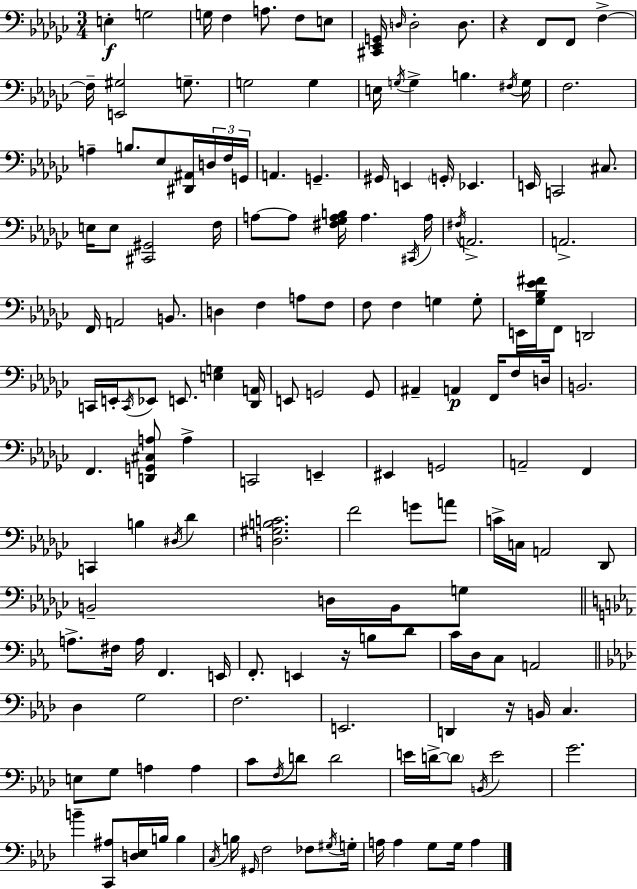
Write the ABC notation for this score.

X:1
T:
M:3/4
L:1/8
K:Ebm clef=bass
!f!.=E,2 =G,4 | =G,/2 F,2 =A,3/2 F, =E, | [^C,,E,,=G,,]/2 {=D,/2} .=D,4 =D,3/2 | z2 F,, F,, !accent!F,2- |
!tenuto!F,/2 [=E,,^G,]4 !tenuto!=G,3/2 | =G,4 =G,2 | =E,/2 {/=G,/2} !accent!=G,2 =B,3 {/^F,/2} =G,/2 | F,6 |
!tenuto!=A,2 =B,3/2 E, [^D,,^A,,]/2 (3=D,/2 F,/2 =G,,/2 | =A,,3 !tenuto!=G,,3 | ^G,,/2 =E,,2 .=G,,/2 _E,,3 | =E,,/2 =C,,4 ^C,3/2 |
=E,/2 =E, [^C,,^G,,]4 F,/2 | =A,- =A, [^F,G,=A,=B,]/2 =A,3 {/^C,,/2} =A,/2 | {/^F,/2} !accent!=A,,6 | !accent!=A,,6 |
F,,/2 =A,,4 =B,,3/2 | =D,2 F,2 =A, F, | F, F,2 =G,2 .=G, | =E,,/2 [G,B,_E^F]/2 =F,, =D,,4 |
=C,,/2 .=E,,/2 {/=C,,/2} _E,, =E,,3/2 [=E,=G,]2 [D,,=A,,]/2 | =E,, =G,,4 =G,, | !tenuto!^A,,2 !p!=A,,2 F,,/2 F, =D,/2 | =B,,6 |
F,,3 [=D,,=G,,^C,=A,] !accent!=A,2 | =C,,4 !tenuto!=E,,2 | ^E,,2 =G,,4 | !tenuto!=A,,4 F,,2 |
=C,,2 =B,2 {/^D,/2} _D2 | [=D,^G,=B,=C]6 | F4 =G =A | !accent!=C/2 =C,/2 =A,,4 D,, |
!tenuto!=B,,4 =D,/2 =B,,/2 =G, ||
K:Eb clef=bass
!accent!=A,3/2 ^F,/2 =A,/2 =F,,3 =E,,/2 | .F,,3/2 =E,,2 z/2 =B, D | C/2 D,/2 C, =A,,4 ||
K:Ab clef=bass
D,2 G,4 | F,6 | =E,,6 | =D,,2 z/2 =B,,/2 C,3 |
=E, G, =A,2 =A,2 | C {/F,/2} =D =D4 | =E/2 !accent!=D/2- =D {/=B,,/2} =E4 | G6 |
!tenuto!=B2 [C,,^A,] [=D,E,]/2 =B,/2 =B,2 | {/C,/2} =B,/2 {^G,,/2} F,4 _F, {/^G,/2} .=G,/2 | =A,/2 =A,2 G, G,/2 =A,2 |]